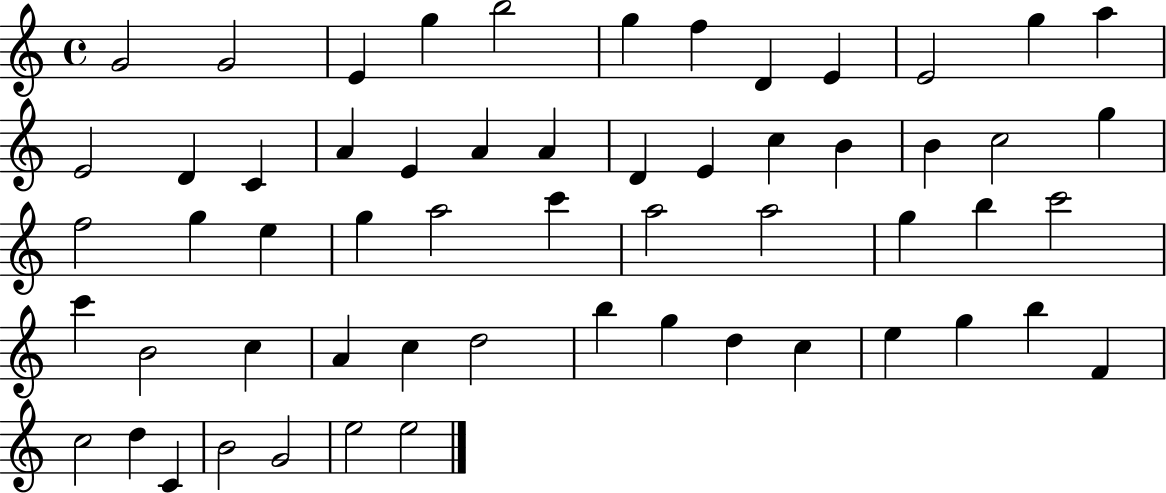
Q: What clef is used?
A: treble